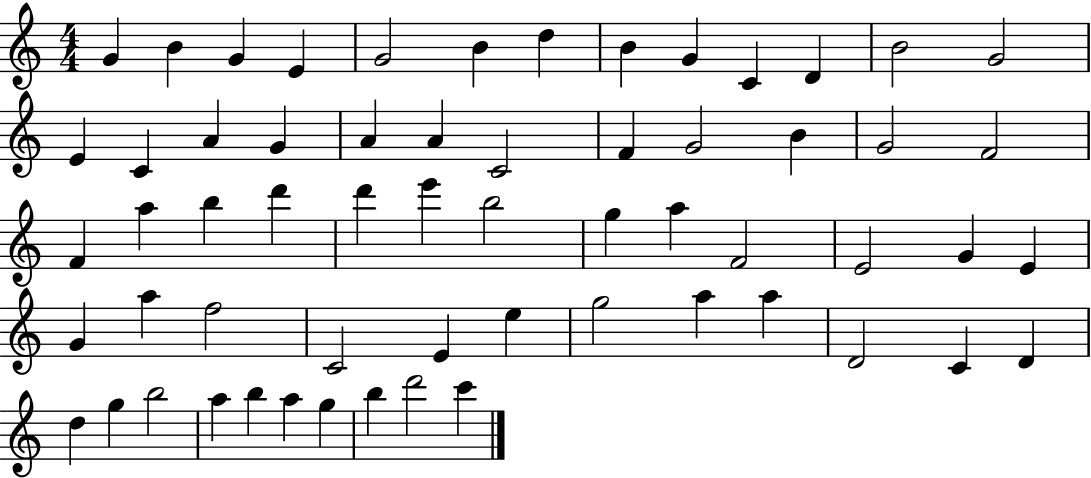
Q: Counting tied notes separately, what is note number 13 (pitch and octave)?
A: G4